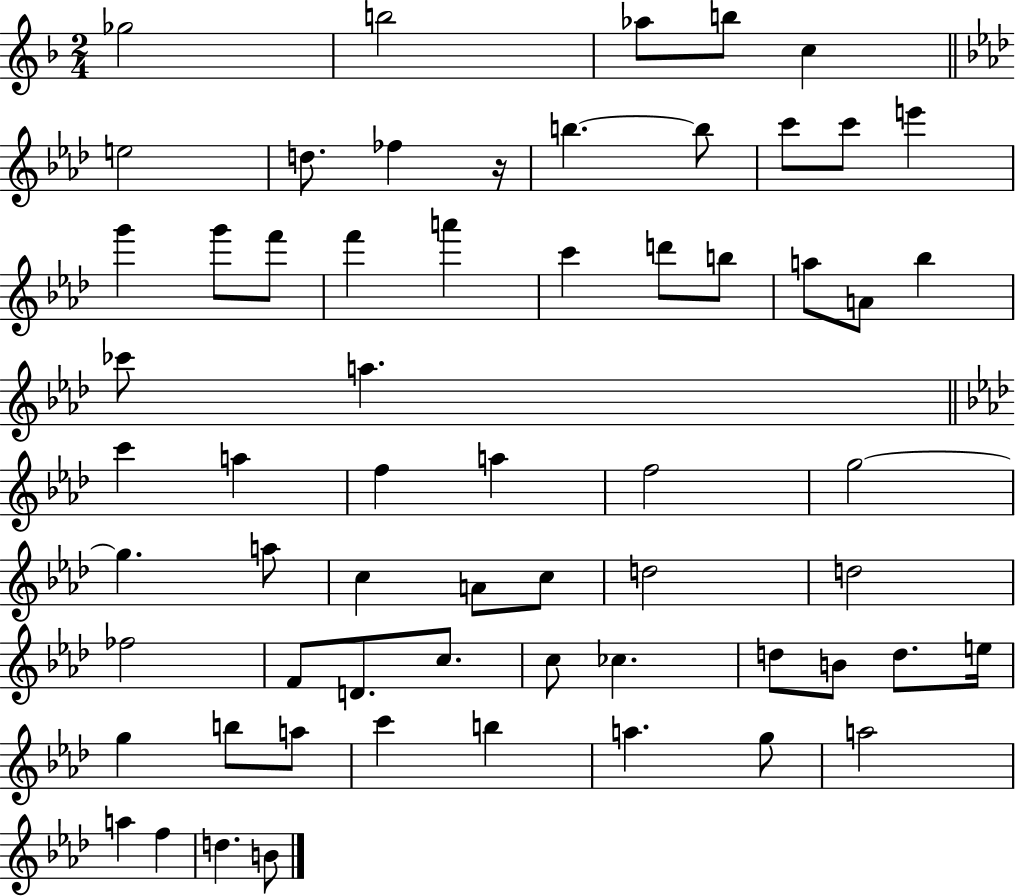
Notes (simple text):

Gb5/h B5/h Ab5/e B5/e C5/q E5/h D5/e. Fb5/q R/s B5/q. B5/e C6/e C6/e E6/q G6/q G6/e F6/e F6/q A6/q C6/q D6/e B5/e A5/e A4/e Bb5/q Cb6/e A5/q. C6/q A5/q F5/q A5/q F5/h G5/h G5/q. A5/e C5/q A4/e C5/e D5/h D5/h Fb5/h F4/e D4/e. C5/e. C5/e Cb5/q. D5/e B4/e D5/e. E5/s G5/q B5/e A5/e C6/q B5/q A5/q. G5/e A5/h A5/q F5/q D5/q. B4/e